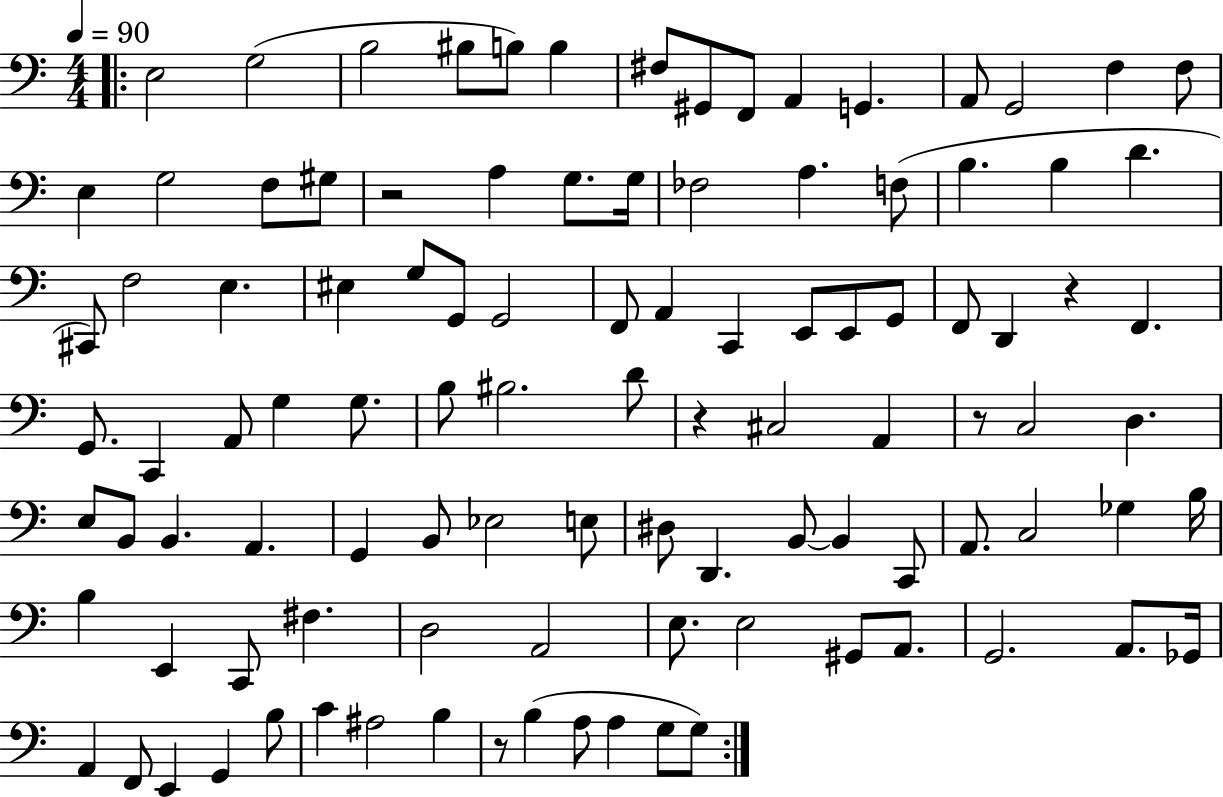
{
  \clef bass
  \numericTimeSignature
  \time 4/4
  \key c \major
  \tempo 4 = 90
  \repeat volta 2 { \bar ".|:" e2 g2( | b2 bis8 b8) b4 | fis8 gis,8 f,8 a,4 g,4. | a,8 g,2 f4 f8 | \break e4 g2 f8 gis8 | r2 a4 g8. g16 | fes2 a4. f8( | b4. b4 d'4. | \break cis,8) f2 e4. | eis4 g8 g,8 g,2 | f,8 a,4 c,4 e,8 e,8 g,8 | f,8 d,4 r4 f,4. | \break g,8. c,4 a,8 g4 g8. | b8 bis2. d'8 | r4 cis2 a,4 | r8 c2 d4. | \break e8 b,8 b,4. a,4. | g,4 b,8 ees2 e8 | dis8 d,4. b,8~ b,4 c,8 | a,8. c2 ges4 b16 | \break b4 e,4 c,8 fis4. | d2 a,2 | e8. e2 gis,8 a,8. | g,2. a,8. ges,16 | \break a,4 f,8 e,4 g,4 b8 | c'4 ais2 b4 | r8 b4( a8 a4 g8 g8) | }
}